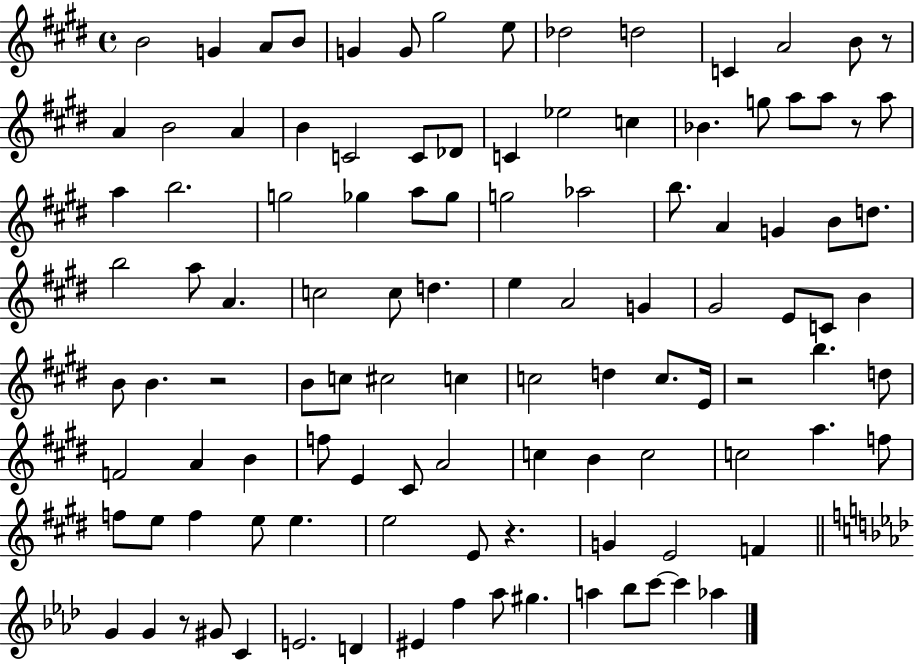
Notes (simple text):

B4/h G4/q A4/e B4/e G4/q G4/e G#5/h E5/e Db5/h D5/h C4/q A4/h B4/e R/e A4/q B4/h A4/q B4/q C4/h C4/e Db4/e C4/q Eb5/h C5/q Bb4/q. G5/e A5/e A5/e R/e A5/e A5/q B5/h. G5/h Gb5/q A5/e Gb5/e G5/h Ab5/h B5/e. A4/q G4/q B4/e D5/e. B5/h A5/e A4/q. C5/h C5/e D5/q. E5/q A4/h G4/q G#4/h E4/e C4/e B4/q B4/e B4/q. R/h B4/e C5/e C#5/h C5/q C5/h D5/q C5/e. E4/s R/h B5/q. D5/e F4/h A4/q B4/q F5/e E4/q C#4/e A4/h C5/q B4/q C5/h C5/h A5/q. F5/e F5/e E5/e F5/q E5/e E5/q. E5/h E4/e R/q. G4/q E4/h F4/q G4/q G4/q R/e G#4/e C4/q E4/h. D4/q E#4/q F5/q Ab5/e G#5/q. A5/q Bb5/e C6/e C6/q Ab5/q